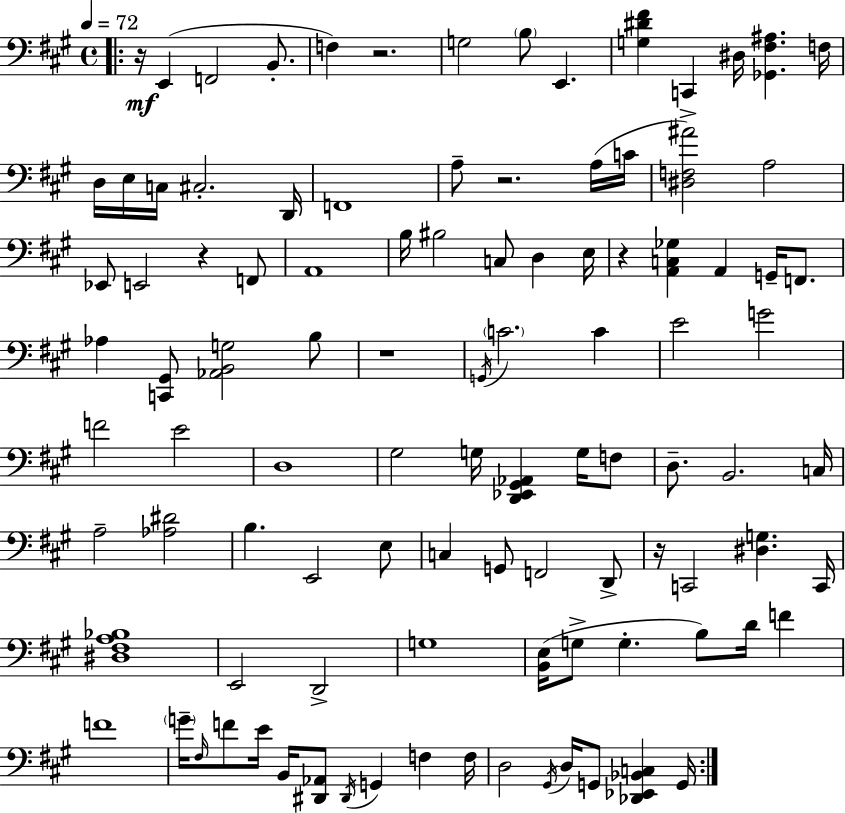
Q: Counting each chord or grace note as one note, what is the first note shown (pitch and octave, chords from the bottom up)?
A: E2